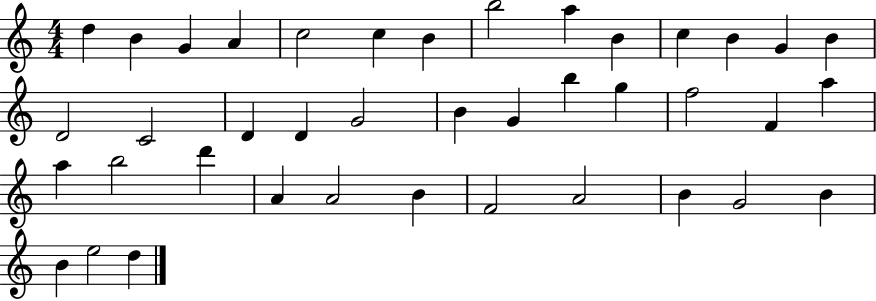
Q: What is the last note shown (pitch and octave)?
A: D5